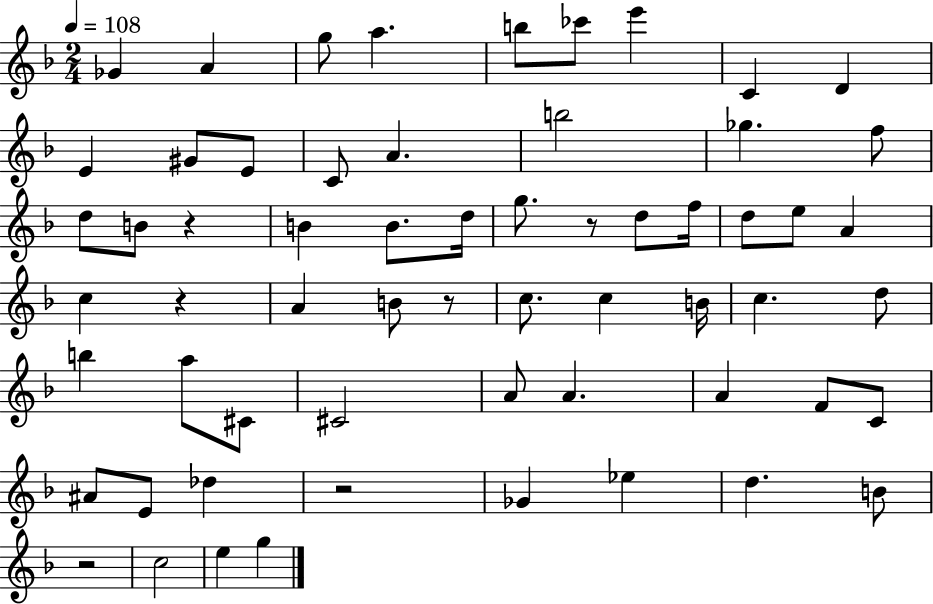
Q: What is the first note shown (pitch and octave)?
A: Gb4